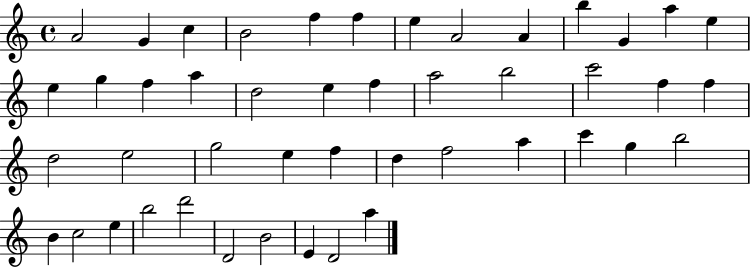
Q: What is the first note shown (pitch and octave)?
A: A4